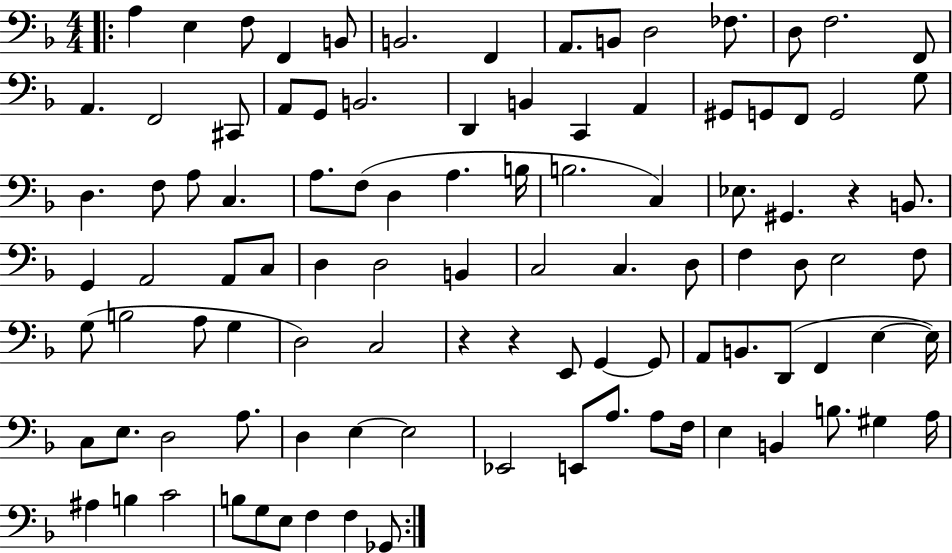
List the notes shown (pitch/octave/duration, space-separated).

A3/q E3/q F3/e F2/q B2/e B2/h. F2/q A2/e. B2/e D3/h Fb3/e. D3/e F3/h. F2/e A2/q. F2/h C#2/e A2/e G2/e B2/h. D2/q B2/q C2/q A2/q G#2/e G2/e F2/e G2/h G3/e D3/q. F3/e A3/e C3/q. A3/e. F3/e D3/q A3/q. B3/s B3/h. C3/q Eb3/e. G#2/q. R/q B2/e. G2/q A2/h A2/e C3/e D3/q D3/h B2/q C3/h C3/q. D3/e F3/q D3/e E3/h F3/e G3/e B3/h A3/e G3/q D3/h C3/h R/q R/q E2/e G2/q G2/e A2/e B2/e. D2/e F2/q E3/q E3/s C3/e E3/e. D3/h A3/e. D3/q E3/q E3/h Eb2/h E2/e A3/e. A3/e F3/s E3/q B2/q B3/e. G#3/q A3/s A#3/q B3/q C4/h B3/e G3/e E3/e F3/q F3/q Gb2/e